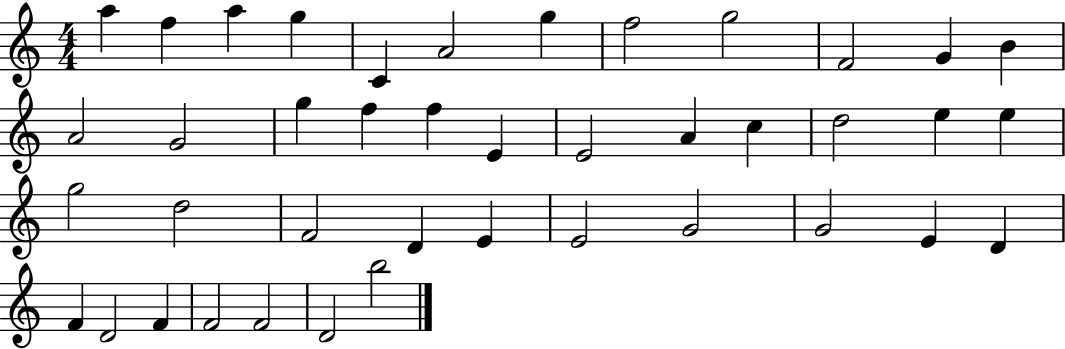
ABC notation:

X:1
T:
M:4/4
L:1/8
K:C
a2 f2 a2 g2 | C2 A4 g2 | f4 g4 | F4 G2 B2 |
A4 G4 | g2 f2 f2 E2 | E4 A2 c2 | d4 e2 e2 |
g4 d4 | F4 D2 E2 | E4 G4 | G4 E2 D2 |
F2 D4 F2 | F4 F4 | D4 b4 |]